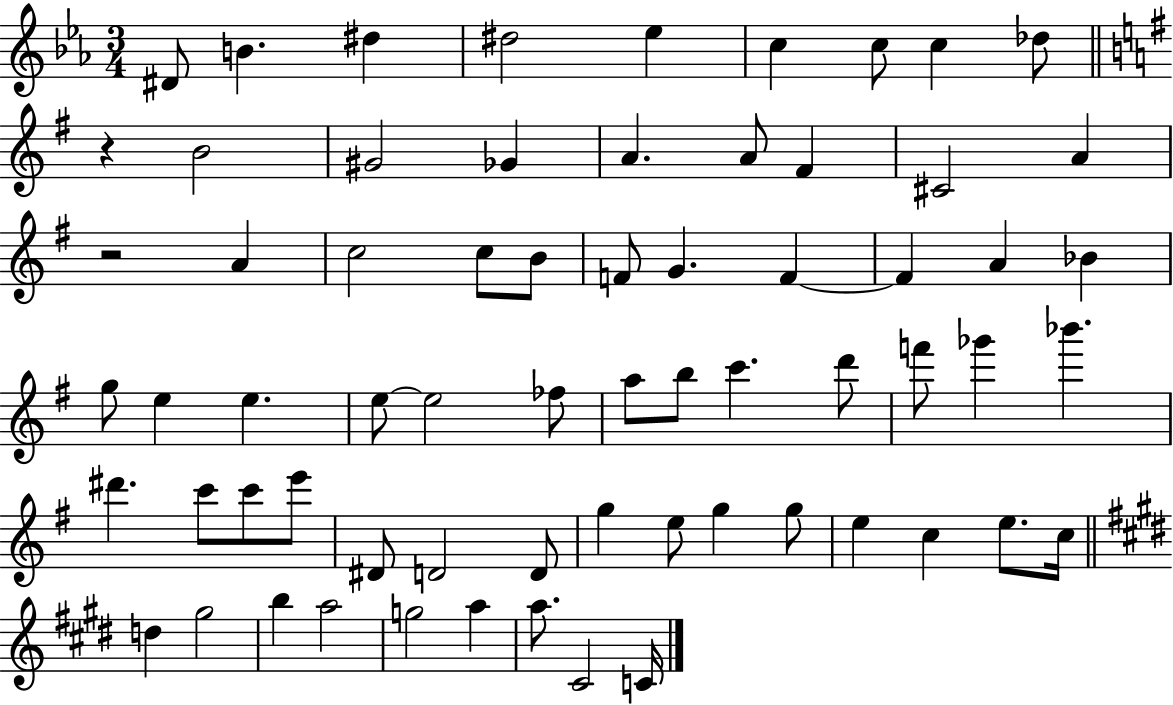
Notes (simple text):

D#4/e B4/q. D#5/q D#5/h Eb5/q C5/q C5/e C5/q Db5/e R/q B4/h G#4/h Gb4/q A4/q. A4/e F#4/q C#4/h A4/q R/h A4/q C5/h C5/e B4/e F4/e G4/q. F4/q F4/q A4/q Bb4/q G5/e E5/q E5/q. E5/e E5/h Fb5/e A5/e B5/e C6/q. D6/e F6/e Gb6/q Bb6/q. D#6/q. C6/e C6/e E6/e D#4/e D4/h D4/e G5/q E5/e G5/q G5/e E5/q C5/q E5/e. C5/s D5/q G#5/h B5/q A5/h G5/h A5/q A5/e. C#4/h C4/s